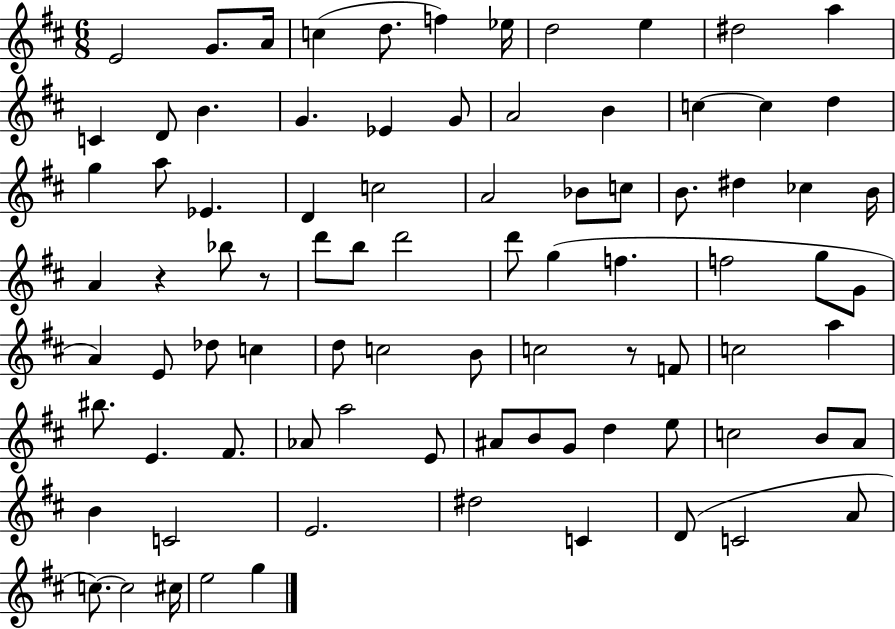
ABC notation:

X:1
T:
M:6/8
L:1/8
K:D
E4 G3/2 A/2 | (=c2 d3/2 =f2) _e/2 | d4 e2 | ^d4 a2 |
=C2 D B3 | G3 _E2 G | A4 B2 | =c2- =c2 d2 |
g2 a _E3 | D2 =c4 | A4 _B =c | B3/2 ^d2 _c2 B/2 |
A2 z2 _b z | d' b d'4 | d' (g2 =f3 | =f4 g G |
A2) E _d =c2 | d =c4 B | =c4 z =F | =c4 a2 |
^b3/2 E3 F3/2 | _A =a4 E | ^A B G d2 e | =c4 B A |
B2 =C4 | E6 | ^d4 =C2 | (D =C4 A |
=c3/2-) =c4 ^c/2 | e4 g2 |]